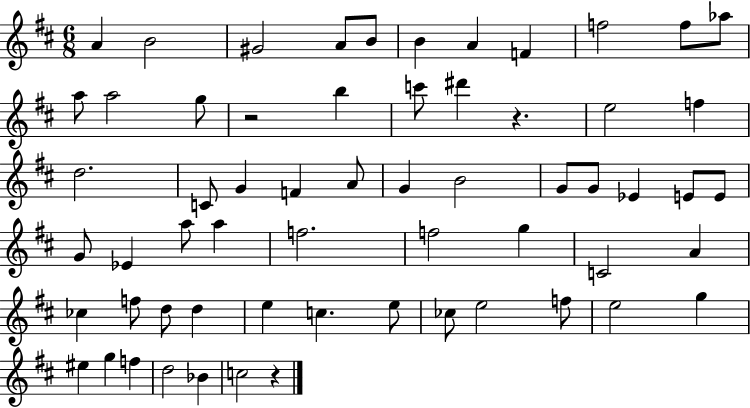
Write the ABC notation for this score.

X:1
T:
M:6/8
L:1/8
K:D
A2 B4 | ^G4 A B | B2 A2 =F2 | =f4 =f _a |
a a4 g | z4 b2 | =c' ^d'2 z3 | e4 =f2 |
d6 | =C G2 =F2 A | G2 B4 | G G _E2 =E =E |
G _E2 a a2 | =f6 | =f4 g2 | =C4 A2 |
_c2 =f d d2 | e2 =c3 e | _c e4 =f | e4 g2 |
^e2 g2 =f2 | d4 _B2 | =c4 z2 |]